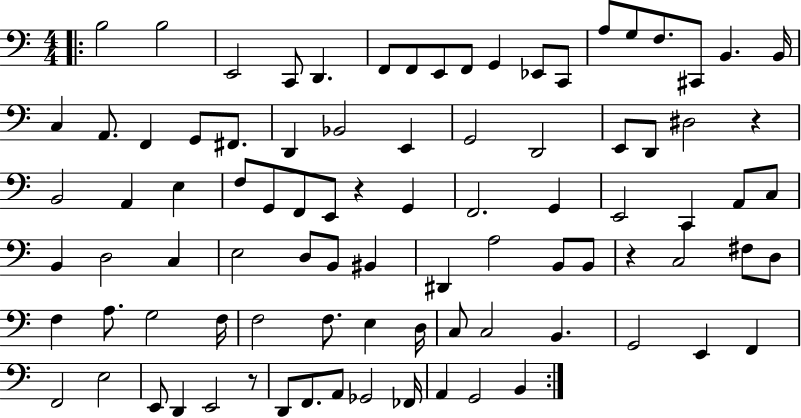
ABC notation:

X:1
T:
M:4/4
L:1/8
K:C clef=bass
|: B,4 B,4 | E,,4 C,, D,,3 | F,, F,, E,, F,, G,,2 _E,, C,, | A, G, F,3/2 ^C,, B,,3 B,,/2 |
C,2 A,,3/2 F,,2 G,, ^F,,3/2 | D,,2 _B,,4 E,,2 | G,,4 D,,4 | E,, D,, ^D,4 z2 |
B,,4 A,,2 E,2 | F, G,, F,, E,, z2 G,,2 | F,,6 G,,2 | E,,4 C,,2 A,, C, |
B,,2 D,4 C,2 | E,4 D, B,, ^B,,2 | ^D,,2 A,4 B,, B,, | z2 C,4 ^F, D, |
F,2 A,3/2 G,4 F,/2 | F,4 F,3/2 E,2 D,/2 | C, C,4 B,,3 | G,,4 E,,2 F,,2 |
F,,4 E,4 | E,, D,,2 E,,4 z | D,, F,,3/2 A,, _G,,4 _F,,/2 | A,,2 G,,4 B,,2 :|